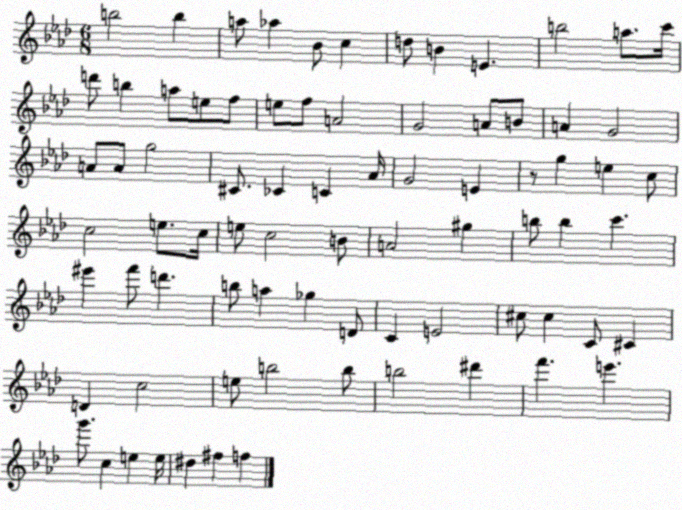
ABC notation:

X:1
T:
M:6/8
L:1/8
K:Ab
=b4 =b2 | =a _a2 B c2 | =d =B2 =E3 | =b4 =a3/2 c'/2 |
=d' =b2 =a =e f | =e f =A4 | G4 =A =B | =A2 G4 |
=A =A g4 | ^C3/2 _C2 =C2 A/2 | G4 =E2 | z g2 =e2 c |
c4 =e3/2 c/2 | =e c4 =B | =A4 ^g2 | =b =b2 c'3 |
^e'2 f' =d'3 | =b =a2 _g2 =D | C2 =E4 | ^c ^c2 =C ^C2 |
=D2 c4 | =e =b4 =b | =b4 ^d'2 | f'3 =e'3 |
g'3/2 c2 =e2 =e/2 | ^d2 ^f2 =f2 |]